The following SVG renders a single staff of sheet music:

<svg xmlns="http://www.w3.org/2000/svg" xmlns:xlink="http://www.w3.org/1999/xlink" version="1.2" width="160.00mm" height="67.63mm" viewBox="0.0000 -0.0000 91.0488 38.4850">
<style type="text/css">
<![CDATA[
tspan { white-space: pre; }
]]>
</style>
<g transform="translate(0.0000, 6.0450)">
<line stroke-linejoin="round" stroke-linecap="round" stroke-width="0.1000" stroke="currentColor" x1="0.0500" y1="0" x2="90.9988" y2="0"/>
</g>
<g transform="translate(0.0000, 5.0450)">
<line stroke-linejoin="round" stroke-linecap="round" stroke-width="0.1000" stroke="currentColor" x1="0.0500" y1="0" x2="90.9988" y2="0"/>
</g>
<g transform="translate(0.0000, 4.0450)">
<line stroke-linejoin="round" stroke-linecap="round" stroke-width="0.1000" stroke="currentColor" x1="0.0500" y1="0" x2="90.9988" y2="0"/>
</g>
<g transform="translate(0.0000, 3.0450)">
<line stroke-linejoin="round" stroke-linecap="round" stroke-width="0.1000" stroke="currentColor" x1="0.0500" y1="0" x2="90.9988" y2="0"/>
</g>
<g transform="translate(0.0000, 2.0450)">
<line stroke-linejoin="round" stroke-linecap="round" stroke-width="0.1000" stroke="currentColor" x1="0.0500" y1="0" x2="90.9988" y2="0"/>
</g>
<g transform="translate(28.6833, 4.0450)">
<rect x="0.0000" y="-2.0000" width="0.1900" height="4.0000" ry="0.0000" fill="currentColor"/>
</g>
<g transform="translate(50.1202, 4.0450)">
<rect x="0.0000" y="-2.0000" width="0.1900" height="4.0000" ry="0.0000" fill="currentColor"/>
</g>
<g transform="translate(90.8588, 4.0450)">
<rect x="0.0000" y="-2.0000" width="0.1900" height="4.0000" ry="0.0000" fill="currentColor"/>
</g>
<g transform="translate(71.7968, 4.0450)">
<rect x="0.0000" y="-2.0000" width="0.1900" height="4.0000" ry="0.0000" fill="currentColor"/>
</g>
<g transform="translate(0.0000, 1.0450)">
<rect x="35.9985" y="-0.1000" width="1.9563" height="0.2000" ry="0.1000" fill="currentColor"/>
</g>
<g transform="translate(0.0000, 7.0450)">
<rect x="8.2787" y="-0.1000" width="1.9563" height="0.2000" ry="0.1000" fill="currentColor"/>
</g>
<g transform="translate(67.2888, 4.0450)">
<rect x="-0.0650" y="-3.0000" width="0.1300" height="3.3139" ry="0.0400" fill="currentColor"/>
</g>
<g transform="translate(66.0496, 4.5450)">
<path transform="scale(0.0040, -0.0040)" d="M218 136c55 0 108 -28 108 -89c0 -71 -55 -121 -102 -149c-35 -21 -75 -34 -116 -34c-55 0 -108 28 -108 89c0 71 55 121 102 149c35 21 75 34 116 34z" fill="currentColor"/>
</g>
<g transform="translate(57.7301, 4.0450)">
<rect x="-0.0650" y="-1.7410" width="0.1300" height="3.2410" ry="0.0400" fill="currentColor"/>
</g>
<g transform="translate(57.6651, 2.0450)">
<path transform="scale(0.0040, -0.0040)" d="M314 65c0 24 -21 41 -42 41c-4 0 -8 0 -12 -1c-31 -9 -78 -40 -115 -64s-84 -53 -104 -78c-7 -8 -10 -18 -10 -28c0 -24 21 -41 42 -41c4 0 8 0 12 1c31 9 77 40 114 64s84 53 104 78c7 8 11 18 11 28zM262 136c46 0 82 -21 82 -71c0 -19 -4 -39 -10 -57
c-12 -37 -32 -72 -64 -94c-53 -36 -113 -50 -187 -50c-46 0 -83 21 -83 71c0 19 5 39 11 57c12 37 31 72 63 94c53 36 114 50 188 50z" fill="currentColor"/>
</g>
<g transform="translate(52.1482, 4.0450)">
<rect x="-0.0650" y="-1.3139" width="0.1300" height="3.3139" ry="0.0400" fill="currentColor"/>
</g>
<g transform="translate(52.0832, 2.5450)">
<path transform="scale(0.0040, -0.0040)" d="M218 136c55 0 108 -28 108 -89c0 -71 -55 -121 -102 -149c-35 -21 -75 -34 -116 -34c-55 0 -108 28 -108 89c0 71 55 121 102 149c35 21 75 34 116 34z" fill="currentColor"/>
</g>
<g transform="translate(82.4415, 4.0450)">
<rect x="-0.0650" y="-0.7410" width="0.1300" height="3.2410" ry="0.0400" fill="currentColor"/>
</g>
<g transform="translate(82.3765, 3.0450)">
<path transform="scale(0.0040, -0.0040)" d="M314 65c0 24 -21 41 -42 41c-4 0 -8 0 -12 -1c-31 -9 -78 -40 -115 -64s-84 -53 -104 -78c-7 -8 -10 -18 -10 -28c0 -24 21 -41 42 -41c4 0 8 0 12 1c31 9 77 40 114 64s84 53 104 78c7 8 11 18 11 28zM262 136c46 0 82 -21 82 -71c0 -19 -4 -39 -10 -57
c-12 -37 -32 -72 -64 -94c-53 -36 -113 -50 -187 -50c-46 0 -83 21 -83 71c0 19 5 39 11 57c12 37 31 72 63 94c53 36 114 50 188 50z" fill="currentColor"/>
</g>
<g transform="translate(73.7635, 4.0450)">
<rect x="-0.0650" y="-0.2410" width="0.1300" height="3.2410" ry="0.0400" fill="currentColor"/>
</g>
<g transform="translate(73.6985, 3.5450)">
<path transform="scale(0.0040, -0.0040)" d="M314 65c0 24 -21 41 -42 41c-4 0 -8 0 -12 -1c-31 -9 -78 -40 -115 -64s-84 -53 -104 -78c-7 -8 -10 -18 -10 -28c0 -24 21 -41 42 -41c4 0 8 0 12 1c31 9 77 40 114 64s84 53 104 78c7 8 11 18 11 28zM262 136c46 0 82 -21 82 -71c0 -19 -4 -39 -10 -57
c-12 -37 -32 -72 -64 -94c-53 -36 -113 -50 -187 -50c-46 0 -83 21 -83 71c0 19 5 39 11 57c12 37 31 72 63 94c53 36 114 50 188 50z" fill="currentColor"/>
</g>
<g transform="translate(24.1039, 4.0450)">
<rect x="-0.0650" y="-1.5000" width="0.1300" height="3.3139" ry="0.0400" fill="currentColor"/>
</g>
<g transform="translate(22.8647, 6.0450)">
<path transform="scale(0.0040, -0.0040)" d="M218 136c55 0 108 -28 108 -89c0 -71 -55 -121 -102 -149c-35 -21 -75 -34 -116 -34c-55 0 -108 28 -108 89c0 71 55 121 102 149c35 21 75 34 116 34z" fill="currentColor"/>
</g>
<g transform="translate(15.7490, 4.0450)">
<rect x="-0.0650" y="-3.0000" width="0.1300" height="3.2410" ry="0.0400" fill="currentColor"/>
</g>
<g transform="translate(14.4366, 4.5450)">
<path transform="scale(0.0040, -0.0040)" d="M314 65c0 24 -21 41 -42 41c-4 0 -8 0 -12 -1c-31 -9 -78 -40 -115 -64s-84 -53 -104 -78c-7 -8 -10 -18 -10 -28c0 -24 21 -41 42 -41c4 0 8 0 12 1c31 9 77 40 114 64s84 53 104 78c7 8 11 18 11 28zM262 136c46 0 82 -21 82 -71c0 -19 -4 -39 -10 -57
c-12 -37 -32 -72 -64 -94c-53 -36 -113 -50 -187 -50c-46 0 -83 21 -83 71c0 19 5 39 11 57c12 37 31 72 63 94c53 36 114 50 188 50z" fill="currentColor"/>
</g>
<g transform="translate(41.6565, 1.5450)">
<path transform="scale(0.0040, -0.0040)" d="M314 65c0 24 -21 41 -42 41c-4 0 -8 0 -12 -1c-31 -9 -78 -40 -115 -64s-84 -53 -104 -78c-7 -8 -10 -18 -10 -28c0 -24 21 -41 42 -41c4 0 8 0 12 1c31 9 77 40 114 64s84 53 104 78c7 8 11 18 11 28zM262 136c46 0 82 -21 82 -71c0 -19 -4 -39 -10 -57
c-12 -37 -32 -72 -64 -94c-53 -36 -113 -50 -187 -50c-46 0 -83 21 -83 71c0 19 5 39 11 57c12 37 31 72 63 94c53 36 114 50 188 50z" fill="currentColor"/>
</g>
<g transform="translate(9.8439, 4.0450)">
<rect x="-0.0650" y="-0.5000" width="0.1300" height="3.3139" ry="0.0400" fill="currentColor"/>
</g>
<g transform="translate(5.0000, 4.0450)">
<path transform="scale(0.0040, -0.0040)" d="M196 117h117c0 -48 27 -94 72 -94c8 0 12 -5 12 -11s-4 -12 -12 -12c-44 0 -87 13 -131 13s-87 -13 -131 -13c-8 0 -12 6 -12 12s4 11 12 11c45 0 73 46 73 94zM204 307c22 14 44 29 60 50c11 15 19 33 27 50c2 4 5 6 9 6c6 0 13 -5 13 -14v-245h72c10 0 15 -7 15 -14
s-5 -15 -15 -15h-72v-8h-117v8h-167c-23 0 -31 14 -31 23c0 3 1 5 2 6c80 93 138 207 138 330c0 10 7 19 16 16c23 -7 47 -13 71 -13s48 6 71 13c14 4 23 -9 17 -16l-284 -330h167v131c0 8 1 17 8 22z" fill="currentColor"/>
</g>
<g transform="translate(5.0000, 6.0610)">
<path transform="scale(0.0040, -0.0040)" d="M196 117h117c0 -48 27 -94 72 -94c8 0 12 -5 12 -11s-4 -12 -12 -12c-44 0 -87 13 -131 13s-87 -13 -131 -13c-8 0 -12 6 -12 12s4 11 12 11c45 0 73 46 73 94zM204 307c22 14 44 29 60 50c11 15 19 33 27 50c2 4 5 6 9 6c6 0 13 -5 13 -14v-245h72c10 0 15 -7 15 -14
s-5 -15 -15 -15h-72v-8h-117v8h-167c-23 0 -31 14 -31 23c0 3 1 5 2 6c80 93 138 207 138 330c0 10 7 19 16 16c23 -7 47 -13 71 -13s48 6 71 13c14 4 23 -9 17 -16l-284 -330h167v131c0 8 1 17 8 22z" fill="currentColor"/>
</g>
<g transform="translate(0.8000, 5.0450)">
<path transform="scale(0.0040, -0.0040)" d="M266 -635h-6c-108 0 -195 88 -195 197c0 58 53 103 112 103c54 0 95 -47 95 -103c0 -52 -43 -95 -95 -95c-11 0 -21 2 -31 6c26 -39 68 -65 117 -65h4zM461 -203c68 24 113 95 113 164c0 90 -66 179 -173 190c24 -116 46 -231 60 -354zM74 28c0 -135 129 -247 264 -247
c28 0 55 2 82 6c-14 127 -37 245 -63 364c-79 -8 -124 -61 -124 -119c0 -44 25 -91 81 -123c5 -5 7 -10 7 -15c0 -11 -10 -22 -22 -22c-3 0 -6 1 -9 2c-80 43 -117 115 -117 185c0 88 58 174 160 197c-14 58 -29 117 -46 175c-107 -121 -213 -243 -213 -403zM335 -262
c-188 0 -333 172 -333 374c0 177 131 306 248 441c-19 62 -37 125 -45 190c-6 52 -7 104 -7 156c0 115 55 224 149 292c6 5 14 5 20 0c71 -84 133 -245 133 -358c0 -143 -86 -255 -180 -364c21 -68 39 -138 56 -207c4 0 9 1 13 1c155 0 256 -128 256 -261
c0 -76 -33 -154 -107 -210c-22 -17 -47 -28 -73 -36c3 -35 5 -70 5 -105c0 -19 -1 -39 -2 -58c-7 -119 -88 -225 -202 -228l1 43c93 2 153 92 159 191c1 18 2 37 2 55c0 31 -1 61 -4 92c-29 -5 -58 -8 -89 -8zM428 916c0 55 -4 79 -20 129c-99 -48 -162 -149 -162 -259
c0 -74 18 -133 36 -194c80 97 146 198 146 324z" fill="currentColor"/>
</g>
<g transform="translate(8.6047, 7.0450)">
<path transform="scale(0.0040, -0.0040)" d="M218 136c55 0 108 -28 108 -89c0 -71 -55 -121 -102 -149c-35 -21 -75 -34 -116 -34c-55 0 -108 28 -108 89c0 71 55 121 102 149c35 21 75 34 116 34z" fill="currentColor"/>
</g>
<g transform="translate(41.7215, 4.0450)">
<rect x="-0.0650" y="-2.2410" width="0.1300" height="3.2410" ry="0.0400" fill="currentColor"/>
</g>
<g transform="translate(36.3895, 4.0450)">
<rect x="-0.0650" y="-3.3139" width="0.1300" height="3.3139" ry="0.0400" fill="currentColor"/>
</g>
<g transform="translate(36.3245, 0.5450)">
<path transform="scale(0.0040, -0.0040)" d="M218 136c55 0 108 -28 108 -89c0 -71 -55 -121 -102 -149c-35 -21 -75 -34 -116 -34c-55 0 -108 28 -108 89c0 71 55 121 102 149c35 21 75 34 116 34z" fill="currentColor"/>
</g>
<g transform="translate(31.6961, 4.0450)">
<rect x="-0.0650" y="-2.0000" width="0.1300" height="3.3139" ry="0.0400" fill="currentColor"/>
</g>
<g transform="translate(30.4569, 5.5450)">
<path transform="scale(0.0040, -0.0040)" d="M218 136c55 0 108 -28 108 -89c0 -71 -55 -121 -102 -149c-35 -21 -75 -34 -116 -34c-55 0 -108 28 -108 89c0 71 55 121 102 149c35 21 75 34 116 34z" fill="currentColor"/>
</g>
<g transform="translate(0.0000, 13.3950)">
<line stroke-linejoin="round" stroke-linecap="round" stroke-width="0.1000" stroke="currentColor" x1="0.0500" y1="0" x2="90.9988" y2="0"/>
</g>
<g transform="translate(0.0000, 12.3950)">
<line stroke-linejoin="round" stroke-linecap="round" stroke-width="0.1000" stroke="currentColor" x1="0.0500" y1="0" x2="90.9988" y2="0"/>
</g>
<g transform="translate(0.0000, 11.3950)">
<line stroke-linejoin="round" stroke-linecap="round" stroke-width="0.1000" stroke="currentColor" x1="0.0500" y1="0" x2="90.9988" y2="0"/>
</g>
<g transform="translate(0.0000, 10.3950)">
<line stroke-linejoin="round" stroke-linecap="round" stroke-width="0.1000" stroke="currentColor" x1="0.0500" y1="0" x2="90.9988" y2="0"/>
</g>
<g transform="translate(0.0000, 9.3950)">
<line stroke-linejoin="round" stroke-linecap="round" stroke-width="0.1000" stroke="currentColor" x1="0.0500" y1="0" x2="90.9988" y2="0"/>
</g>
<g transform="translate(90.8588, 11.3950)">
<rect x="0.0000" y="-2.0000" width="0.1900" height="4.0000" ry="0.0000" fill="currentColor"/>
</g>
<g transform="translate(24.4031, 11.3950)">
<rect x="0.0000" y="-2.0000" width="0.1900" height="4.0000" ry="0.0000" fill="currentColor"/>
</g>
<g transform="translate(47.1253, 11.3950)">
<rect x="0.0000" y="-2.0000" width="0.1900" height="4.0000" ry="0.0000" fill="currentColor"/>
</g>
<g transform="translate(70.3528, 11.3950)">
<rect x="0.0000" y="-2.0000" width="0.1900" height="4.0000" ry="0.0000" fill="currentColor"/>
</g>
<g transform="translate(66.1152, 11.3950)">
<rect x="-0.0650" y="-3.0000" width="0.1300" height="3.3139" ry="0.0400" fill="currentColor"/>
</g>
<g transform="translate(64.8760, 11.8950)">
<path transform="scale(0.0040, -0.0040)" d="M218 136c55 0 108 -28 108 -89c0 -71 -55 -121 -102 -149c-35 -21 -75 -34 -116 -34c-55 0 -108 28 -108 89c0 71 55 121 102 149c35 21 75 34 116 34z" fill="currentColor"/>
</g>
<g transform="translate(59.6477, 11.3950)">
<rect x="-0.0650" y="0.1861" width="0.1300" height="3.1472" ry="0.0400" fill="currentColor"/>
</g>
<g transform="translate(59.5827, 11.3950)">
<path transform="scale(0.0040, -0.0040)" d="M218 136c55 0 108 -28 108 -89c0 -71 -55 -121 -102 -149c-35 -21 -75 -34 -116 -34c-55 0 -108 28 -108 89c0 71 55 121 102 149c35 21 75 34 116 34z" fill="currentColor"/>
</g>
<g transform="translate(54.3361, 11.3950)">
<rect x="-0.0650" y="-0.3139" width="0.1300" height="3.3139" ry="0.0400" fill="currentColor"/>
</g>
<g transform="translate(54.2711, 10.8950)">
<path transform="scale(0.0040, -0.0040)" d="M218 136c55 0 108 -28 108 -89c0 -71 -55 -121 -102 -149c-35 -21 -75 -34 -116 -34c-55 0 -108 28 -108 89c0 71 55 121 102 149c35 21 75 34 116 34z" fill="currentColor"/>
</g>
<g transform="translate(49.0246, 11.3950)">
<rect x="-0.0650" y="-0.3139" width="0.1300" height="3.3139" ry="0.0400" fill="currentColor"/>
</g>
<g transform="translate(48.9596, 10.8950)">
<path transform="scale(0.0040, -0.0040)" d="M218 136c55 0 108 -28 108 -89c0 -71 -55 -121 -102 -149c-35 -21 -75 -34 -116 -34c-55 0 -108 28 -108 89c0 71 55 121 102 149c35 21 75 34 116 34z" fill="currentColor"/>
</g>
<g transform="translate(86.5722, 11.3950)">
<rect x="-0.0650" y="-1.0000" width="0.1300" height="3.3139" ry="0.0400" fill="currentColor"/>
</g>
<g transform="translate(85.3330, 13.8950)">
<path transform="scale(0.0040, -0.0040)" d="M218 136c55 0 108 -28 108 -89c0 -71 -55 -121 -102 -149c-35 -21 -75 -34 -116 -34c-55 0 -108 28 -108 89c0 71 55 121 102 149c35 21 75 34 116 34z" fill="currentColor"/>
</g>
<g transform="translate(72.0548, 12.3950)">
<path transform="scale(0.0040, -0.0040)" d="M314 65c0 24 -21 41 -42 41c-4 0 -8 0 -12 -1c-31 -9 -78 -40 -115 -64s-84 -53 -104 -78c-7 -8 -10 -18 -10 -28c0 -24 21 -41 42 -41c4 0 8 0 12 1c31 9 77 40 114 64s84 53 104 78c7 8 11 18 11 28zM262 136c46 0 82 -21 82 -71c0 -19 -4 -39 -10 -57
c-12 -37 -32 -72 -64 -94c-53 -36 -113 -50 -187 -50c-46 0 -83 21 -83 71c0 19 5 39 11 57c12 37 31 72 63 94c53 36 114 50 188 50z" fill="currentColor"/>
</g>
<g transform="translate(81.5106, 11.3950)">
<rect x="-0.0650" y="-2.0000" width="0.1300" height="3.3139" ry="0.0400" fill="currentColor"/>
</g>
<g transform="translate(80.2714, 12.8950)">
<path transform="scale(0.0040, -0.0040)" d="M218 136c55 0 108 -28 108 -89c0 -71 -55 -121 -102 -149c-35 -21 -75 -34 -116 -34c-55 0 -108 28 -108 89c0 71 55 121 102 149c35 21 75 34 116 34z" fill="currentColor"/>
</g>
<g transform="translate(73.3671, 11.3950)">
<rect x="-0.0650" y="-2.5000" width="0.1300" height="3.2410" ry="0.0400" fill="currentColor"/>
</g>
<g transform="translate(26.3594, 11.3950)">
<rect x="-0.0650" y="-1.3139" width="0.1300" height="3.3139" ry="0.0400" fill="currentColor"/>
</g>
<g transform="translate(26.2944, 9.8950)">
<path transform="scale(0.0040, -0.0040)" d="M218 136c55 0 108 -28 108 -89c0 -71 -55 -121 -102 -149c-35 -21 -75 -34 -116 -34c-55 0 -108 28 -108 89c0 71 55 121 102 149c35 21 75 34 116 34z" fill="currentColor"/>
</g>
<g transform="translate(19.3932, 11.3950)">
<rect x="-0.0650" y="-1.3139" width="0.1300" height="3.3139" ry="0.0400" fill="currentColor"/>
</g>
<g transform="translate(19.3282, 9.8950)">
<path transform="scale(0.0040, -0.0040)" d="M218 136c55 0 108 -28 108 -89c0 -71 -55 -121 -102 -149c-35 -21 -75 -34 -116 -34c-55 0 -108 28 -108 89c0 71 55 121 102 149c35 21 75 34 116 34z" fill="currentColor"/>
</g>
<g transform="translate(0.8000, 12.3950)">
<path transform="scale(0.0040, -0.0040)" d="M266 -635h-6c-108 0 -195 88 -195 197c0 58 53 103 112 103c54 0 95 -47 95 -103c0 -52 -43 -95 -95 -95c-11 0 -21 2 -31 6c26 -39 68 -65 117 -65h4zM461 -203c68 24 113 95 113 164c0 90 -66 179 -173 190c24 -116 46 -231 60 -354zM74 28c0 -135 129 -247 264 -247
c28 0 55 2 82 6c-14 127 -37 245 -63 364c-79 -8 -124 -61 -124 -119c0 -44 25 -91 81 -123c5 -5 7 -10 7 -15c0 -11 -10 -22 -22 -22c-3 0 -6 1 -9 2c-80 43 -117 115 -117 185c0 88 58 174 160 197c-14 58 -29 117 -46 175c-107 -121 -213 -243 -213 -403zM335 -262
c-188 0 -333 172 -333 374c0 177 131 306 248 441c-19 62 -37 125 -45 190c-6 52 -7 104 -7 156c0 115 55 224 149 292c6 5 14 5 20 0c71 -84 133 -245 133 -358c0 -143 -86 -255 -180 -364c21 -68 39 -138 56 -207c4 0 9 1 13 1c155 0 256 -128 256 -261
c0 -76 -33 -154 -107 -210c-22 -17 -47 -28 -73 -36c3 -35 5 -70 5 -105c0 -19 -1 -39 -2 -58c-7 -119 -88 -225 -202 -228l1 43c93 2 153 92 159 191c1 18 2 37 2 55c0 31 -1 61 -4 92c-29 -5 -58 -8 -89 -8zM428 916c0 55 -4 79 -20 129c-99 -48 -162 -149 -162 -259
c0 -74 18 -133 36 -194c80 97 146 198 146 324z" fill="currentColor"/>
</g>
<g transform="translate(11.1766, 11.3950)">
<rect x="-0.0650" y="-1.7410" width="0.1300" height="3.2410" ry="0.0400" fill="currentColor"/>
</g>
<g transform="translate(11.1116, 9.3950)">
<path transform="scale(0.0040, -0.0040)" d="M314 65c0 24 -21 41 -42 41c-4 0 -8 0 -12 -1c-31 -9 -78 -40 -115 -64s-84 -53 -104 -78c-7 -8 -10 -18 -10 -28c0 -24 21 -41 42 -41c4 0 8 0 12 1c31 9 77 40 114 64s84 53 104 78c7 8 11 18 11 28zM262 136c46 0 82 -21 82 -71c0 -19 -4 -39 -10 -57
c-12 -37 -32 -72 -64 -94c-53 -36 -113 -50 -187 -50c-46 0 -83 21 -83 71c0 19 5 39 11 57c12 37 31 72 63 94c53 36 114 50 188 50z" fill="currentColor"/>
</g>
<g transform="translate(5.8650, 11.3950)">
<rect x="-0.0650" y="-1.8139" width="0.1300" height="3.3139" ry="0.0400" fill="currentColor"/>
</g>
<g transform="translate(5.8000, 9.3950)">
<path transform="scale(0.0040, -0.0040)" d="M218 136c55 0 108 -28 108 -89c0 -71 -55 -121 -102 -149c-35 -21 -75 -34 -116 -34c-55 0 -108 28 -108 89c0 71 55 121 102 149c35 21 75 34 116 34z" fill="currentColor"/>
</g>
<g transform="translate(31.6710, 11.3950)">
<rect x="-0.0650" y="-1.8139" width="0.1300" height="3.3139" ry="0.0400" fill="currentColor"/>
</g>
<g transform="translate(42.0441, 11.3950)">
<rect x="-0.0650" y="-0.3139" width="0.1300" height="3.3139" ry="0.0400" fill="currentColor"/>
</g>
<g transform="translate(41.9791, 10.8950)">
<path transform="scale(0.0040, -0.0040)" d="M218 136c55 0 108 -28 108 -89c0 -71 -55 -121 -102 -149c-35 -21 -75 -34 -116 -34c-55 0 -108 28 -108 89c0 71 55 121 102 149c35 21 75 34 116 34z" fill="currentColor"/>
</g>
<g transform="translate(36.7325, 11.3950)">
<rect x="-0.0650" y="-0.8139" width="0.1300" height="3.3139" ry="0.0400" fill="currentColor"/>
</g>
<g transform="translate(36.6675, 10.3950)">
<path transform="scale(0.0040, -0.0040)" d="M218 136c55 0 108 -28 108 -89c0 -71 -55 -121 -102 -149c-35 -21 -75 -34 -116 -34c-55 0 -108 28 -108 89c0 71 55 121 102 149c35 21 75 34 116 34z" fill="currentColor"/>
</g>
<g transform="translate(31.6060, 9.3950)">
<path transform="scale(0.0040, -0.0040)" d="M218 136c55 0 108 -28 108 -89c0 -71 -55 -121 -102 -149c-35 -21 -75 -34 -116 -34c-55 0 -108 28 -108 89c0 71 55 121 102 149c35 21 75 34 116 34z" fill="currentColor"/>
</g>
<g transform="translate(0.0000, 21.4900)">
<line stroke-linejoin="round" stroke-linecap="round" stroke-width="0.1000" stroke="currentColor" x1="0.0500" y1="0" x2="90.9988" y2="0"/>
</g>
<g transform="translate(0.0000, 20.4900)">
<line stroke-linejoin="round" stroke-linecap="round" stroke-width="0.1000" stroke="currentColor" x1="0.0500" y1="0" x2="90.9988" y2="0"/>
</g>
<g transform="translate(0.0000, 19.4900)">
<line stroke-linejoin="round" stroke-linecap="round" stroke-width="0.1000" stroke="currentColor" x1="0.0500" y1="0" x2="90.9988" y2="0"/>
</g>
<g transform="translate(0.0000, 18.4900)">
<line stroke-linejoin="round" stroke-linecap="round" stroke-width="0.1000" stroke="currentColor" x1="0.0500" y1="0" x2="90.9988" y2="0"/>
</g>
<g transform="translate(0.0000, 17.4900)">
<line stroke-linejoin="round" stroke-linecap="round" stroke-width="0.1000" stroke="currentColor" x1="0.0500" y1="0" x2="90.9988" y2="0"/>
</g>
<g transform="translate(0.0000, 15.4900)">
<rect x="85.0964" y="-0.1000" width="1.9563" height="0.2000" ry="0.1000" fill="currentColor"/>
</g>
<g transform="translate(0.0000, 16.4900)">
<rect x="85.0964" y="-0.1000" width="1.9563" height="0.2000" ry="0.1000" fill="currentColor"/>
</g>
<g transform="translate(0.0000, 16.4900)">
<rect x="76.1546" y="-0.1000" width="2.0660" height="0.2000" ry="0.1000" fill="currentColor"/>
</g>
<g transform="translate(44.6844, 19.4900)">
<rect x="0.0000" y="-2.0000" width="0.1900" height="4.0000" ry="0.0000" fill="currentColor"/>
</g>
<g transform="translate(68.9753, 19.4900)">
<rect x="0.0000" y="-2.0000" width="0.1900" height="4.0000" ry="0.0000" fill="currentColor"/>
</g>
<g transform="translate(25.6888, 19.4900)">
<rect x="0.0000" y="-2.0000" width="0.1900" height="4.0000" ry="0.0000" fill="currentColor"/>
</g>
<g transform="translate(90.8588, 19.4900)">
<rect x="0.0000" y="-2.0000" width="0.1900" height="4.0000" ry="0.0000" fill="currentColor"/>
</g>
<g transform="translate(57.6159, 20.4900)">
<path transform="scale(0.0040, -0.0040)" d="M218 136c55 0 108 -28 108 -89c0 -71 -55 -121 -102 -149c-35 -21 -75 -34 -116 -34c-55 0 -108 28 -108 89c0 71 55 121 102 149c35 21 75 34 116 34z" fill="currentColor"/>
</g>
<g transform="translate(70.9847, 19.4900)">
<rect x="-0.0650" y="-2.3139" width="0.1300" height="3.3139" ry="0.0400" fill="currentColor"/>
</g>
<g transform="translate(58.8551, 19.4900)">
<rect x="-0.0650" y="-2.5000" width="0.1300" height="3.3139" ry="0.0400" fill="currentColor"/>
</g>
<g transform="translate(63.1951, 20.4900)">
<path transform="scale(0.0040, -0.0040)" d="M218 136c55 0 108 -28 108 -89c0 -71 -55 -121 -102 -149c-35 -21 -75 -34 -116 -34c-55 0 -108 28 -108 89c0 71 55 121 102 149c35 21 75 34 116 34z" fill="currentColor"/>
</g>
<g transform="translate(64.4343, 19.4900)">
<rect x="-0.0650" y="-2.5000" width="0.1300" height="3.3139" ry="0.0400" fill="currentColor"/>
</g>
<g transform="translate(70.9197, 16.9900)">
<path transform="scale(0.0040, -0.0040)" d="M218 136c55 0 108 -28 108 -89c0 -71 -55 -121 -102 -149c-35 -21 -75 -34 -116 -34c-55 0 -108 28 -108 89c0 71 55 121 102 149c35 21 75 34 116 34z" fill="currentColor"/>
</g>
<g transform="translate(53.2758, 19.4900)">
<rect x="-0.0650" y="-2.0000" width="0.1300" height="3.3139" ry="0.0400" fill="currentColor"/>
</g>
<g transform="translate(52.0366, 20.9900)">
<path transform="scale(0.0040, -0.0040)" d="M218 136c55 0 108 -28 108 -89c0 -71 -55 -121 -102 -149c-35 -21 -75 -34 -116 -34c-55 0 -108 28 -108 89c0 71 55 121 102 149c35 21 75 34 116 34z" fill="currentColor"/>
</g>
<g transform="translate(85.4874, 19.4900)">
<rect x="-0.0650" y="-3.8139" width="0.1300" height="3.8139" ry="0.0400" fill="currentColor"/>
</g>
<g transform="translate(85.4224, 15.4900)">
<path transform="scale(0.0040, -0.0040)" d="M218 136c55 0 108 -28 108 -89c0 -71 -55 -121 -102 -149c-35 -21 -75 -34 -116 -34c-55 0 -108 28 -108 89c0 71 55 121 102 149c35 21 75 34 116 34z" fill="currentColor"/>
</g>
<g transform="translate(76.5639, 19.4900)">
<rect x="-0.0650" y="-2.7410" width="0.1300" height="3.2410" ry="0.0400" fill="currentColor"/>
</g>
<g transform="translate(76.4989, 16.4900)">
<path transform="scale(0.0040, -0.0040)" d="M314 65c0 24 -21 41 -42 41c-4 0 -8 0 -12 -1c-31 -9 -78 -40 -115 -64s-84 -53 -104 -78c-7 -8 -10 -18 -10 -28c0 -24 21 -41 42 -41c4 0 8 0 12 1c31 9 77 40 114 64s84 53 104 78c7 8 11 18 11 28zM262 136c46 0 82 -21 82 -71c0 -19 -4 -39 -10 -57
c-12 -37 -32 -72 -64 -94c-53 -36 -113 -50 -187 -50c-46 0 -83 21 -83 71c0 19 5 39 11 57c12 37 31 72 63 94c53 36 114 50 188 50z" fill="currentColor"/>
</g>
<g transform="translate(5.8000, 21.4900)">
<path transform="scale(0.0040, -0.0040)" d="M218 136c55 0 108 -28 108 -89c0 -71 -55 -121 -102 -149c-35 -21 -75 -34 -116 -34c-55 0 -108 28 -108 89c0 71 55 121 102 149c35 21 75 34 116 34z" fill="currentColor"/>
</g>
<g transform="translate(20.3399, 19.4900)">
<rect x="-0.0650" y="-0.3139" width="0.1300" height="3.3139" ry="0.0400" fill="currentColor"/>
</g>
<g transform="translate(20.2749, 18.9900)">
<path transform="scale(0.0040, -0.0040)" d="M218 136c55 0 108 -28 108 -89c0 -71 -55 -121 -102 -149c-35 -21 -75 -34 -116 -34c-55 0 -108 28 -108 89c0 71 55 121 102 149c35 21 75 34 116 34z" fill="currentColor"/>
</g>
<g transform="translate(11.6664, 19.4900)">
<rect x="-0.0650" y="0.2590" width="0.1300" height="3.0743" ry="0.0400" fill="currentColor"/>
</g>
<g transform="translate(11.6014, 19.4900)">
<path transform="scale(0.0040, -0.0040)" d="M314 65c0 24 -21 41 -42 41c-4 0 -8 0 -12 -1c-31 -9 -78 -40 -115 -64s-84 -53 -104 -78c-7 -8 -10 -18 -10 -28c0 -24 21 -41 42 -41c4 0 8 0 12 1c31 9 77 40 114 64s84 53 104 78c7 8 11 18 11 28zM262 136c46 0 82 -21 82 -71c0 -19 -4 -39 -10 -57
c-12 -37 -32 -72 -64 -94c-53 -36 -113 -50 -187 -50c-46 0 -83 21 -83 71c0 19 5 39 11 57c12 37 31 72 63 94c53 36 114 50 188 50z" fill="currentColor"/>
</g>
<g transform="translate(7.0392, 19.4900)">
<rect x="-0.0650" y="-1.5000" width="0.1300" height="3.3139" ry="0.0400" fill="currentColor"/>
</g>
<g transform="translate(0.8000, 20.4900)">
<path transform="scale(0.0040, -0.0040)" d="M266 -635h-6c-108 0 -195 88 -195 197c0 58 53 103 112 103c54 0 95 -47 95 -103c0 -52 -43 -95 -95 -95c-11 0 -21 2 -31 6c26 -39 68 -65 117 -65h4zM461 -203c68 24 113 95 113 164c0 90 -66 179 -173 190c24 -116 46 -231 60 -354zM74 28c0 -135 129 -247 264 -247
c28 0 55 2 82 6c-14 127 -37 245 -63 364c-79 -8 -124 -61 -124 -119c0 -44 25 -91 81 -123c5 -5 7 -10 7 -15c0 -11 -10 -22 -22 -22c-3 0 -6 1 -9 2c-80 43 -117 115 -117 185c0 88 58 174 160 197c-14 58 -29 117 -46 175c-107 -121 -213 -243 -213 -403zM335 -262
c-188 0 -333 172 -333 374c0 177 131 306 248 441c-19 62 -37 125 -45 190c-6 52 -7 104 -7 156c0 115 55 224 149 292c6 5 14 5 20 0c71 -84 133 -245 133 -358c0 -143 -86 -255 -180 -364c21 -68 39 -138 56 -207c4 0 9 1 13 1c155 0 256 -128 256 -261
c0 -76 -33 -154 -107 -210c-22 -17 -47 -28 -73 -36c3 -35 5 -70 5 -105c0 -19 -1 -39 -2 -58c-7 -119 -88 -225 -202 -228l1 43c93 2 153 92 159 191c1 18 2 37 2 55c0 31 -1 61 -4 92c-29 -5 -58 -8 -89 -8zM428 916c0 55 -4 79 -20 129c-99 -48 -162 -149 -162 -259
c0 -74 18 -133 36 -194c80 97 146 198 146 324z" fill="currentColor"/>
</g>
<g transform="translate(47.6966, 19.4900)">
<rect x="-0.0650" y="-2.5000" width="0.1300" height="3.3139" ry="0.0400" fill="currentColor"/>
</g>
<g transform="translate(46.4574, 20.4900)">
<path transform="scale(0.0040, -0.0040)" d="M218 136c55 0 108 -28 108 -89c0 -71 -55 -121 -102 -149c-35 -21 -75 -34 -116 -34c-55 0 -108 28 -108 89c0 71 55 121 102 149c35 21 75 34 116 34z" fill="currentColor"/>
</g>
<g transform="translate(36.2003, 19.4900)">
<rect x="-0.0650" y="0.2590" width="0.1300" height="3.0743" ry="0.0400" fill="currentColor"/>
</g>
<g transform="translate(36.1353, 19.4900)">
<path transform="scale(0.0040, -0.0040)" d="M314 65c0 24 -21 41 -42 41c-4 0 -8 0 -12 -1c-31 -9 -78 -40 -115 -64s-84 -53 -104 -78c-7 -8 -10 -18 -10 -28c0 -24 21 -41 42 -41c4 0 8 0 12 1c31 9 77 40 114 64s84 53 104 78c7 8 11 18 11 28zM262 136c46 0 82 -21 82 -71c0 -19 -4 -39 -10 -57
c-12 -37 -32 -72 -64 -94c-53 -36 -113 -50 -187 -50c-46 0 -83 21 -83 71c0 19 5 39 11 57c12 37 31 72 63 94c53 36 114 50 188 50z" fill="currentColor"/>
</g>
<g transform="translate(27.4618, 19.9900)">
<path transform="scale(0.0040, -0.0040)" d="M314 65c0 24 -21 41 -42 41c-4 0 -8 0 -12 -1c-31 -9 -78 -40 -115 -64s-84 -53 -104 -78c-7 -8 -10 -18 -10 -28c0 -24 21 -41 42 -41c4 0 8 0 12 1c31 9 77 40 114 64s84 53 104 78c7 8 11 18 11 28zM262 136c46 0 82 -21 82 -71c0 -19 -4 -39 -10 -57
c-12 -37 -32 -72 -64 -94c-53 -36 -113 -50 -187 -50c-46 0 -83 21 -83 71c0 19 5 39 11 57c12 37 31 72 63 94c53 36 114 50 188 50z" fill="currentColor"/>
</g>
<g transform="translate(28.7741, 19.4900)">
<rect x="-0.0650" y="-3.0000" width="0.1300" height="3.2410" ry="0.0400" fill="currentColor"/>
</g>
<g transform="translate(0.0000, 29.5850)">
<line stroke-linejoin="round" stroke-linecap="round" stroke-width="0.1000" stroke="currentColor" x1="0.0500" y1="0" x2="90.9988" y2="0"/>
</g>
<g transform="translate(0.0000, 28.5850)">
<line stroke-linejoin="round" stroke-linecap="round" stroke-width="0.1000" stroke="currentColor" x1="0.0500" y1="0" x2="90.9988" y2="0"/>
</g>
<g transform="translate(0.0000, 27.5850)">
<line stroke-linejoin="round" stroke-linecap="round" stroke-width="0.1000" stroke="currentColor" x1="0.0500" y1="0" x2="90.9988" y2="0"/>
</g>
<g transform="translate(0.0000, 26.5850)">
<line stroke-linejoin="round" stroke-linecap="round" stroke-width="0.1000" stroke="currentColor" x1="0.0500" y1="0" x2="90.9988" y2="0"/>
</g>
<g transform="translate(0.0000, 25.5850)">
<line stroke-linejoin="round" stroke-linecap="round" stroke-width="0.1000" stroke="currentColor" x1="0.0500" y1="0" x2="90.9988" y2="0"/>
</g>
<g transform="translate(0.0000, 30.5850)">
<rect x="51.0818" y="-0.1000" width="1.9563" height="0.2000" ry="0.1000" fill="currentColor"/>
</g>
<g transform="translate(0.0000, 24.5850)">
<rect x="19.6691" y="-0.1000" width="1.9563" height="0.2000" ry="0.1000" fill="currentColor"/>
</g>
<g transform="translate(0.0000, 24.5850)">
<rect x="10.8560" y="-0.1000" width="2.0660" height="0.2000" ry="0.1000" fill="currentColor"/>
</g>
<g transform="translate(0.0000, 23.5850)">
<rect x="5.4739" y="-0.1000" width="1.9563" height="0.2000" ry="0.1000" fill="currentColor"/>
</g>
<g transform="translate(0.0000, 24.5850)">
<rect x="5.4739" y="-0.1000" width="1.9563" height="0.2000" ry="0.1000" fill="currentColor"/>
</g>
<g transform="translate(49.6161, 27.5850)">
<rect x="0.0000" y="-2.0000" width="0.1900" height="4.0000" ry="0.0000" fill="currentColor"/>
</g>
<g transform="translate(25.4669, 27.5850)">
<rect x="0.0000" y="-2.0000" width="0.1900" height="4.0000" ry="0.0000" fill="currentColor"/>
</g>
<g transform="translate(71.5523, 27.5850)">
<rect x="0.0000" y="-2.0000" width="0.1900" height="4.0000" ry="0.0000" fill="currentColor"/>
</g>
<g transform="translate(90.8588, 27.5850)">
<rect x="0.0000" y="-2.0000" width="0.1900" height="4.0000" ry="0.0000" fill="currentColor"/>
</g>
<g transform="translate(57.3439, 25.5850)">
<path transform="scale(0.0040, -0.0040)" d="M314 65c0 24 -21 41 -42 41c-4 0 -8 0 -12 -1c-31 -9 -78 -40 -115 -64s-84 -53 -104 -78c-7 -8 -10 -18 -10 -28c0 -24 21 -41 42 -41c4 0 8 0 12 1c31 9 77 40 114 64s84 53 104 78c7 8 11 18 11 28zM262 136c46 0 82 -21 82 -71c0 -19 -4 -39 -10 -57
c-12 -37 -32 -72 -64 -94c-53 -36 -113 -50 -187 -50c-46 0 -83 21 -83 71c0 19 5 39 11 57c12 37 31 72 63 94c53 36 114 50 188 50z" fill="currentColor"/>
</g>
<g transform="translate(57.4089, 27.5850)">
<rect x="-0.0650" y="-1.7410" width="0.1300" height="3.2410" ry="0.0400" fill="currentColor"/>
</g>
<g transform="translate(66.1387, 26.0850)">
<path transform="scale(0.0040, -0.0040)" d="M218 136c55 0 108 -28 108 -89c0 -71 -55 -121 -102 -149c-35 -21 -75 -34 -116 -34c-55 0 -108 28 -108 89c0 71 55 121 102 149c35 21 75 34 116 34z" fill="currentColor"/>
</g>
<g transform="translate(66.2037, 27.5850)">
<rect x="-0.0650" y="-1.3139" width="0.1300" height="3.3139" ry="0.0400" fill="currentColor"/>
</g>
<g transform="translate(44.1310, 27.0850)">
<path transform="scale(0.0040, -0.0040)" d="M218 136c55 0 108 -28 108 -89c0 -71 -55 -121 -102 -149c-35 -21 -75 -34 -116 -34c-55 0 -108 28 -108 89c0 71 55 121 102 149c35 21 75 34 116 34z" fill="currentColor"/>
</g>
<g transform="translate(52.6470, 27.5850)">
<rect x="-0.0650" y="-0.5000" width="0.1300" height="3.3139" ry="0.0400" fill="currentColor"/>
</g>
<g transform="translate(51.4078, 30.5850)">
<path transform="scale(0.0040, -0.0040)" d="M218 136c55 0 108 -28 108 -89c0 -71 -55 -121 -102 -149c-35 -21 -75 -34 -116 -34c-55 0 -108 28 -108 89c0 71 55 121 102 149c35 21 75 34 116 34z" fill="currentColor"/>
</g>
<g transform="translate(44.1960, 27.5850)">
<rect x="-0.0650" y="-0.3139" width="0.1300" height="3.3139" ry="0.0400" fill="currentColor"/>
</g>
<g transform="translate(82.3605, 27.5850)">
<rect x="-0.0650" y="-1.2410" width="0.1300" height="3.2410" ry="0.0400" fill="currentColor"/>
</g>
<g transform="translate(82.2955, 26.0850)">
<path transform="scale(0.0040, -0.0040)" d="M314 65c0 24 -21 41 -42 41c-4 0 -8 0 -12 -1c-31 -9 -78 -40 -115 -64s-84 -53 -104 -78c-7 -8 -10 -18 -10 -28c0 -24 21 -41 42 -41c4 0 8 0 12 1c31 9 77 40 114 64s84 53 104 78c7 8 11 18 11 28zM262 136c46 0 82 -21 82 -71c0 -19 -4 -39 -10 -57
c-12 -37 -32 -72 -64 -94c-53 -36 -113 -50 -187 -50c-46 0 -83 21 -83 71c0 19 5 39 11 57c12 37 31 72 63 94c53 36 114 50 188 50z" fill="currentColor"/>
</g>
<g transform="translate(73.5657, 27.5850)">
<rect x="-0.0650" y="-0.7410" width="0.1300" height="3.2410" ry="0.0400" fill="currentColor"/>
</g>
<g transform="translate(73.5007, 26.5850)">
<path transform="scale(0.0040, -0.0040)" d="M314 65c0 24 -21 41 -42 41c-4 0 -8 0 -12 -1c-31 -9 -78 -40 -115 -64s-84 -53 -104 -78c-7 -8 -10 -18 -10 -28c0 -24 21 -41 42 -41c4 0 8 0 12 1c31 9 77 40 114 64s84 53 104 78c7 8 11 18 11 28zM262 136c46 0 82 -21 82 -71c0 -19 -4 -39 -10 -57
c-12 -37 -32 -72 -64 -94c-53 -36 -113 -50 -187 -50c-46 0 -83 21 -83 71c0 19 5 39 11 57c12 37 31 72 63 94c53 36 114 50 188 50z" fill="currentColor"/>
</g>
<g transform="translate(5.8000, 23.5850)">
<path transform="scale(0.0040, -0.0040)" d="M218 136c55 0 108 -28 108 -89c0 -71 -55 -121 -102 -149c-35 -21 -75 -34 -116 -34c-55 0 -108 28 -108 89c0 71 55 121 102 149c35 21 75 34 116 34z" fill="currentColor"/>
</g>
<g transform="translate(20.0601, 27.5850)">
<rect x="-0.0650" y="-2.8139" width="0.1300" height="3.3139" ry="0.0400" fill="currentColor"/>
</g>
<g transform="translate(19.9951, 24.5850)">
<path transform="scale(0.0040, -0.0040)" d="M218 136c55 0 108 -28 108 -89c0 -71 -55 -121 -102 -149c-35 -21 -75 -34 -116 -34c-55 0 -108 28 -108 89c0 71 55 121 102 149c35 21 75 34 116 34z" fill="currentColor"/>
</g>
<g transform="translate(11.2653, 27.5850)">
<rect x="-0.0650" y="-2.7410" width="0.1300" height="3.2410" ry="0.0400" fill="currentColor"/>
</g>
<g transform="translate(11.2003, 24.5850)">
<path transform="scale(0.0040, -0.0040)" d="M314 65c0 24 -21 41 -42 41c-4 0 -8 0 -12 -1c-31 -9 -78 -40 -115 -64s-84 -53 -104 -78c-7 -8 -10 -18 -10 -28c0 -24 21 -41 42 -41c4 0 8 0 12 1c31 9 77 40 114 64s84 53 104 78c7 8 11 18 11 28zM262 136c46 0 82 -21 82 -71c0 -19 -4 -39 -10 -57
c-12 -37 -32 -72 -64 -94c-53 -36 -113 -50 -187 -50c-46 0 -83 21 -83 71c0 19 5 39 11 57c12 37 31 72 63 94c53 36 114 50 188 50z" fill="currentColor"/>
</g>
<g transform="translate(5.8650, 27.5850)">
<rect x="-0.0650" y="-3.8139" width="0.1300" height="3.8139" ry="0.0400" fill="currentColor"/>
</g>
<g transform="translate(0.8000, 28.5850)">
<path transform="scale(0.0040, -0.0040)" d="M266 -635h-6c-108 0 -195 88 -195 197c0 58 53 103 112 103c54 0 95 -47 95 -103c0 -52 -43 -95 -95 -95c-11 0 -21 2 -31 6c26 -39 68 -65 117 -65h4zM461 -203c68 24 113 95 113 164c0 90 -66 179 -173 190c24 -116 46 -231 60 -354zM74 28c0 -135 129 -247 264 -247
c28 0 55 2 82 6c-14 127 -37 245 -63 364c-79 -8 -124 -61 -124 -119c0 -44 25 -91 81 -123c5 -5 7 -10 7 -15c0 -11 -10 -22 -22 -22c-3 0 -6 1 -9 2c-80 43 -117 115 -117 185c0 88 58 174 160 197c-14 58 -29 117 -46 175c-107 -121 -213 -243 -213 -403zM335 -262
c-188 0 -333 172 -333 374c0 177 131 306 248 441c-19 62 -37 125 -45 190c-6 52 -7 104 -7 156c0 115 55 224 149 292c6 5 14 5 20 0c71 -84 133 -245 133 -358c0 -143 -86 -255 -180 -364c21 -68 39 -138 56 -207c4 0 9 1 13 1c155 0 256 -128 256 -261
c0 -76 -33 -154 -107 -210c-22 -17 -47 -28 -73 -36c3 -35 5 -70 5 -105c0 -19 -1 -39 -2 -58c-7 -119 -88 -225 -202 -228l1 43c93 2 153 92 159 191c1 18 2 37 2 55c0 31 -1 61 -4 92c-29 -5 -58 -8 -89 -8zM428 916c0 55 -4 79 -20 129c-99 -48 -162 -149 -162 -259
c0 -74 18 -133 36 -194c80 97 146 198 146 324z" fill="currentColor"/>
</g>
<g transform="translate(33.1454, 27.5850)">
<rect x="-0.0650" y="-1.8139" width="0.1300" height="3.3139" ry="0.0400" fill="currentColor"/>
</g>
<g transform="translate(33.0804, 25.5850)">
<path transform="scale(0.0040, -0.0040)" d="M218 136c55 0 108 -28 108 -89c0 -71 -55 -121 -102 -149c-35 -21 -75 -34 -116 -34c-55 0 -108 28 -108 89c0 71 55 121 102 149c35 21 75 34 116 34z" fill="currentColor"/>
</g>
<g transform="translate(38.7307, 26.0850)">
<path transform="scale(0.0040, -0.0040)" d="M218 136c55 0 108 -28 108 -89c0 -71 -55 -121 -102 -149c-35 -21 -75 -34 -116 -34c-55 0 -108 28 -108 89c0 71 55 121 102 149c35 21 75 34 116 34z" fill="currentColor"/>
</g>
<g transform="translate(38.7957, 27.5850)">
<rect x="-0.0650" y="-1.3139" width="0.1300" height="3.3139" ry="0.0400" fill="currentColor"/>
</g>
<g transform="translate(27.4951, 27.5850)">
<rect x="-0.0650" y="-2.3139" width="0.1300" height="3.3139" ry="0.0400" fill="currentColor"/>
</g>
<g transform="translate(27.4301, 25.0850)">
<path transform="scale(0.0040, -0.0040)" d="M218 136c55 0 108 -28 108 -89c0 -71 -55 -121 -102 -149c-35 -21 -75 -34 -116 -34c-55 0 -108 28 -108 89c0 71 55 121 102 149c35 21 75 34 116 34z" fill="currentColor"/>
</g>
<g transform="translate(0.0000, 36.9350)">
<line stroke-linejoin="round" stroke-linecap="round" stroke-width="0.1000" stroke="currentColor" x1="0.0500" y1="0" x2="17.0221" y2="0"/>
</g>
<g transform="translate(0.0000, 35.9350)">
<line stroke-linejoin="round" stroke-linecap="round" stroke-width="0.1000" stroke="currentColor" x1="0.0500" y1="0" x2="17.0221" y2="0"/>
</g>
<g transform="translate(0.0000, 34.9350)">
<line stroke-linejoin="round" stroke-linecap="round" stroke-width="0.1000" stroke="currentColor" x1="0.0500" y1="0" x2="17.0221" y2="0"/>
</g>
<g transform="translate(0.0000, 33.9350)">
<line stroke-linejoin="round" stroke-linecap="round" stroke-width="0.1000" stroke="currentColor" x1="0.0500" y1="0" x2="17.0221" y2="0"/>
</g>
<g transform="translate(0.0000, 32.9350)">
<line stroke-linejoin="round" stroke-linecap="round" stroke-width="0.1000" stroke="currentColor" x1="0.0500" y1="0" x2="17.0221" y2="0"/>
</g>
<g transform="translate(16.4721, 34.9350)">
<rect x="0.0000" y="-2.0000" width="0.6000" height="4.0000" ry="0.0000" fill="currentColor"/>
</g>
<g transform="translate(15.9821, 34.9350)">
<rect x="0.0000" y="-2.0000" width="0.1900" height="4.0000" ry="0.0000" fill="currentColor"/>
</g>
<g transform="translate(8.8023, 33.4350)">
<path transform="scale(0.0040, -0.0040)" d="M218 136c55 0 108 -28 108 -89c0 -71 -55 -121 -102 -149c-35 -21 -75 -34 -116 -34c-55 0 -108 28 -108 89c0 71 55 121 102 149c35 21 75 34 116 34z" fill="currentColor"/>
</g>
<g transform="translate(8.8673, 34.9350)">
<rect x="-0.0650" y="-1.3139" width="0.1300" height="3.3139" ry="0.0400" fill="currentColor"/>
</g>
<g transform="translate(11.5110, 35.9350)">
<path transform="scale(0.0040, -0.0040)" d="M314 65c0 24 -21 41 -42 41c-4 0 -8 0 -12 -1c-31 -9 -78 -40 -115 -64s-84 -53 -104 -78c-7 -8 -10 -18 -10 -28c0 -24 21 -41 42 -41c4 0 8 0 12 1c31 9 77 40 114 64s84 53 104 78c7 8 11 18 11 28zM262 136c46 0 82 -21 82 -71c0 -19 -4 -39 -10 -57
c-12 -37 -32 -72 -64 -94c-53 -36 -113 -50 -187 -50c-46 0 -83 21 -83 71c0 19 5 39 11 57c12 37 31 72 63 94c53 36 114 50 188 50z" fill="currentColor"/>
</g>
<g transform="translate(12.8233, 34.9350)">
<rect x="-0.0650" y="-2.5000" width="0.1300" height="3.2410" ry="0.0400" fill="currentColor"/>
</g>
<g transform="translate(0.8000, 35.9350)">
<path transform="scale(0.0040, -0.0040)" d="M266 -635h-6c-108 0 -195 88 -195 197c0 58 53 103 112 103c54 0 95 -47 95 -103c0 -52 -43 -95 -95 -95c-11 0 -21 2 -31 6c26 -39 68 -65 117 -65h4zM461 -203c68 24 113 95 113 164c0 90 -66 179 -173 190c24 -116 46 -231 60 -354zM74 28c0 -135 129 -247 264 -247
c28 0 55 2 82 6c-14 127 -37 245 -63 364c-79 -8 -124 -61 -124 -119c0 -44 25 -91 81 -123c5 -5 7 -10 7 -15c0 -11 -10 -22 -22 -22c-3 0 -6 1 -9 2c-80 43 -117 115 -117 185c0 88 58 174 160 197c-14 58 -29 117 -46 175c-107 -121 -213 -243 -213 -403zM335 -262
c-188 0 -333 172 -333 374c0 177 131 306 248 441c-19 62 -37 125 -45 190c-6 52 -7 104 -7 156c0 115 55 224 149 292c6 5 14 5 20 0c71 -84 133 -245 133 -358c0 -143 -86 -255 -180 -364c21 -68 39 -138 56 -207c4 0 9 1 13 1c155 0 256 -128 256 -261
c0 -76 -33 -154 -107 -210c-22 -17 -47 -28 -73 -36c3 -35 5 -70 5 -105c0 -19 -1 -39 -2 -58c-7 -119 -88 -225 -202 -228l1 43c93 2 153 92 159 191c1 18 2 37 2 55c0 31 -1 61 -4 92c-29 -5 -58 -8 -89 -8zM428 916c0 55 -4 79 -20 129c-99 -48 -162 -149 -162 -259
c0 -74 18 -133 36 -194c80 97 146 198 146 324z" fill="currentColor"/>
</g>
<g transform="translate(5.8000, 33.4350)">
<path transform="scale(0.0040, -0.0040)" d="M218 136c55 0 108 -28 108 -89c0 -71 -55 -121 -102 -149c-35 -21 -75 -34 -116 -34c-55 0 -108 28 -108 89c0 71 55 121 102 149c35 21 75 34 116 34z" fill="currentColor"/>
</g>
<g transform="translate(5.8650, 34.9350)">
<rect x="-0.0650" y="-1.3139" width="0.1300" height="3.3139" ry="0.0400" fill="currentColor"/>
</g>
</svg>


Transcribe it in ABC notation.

X:1
T:
M:4/4
L:1/8
K:C
C2 A4 E2 | F2 b2 g4 | e2 f4 A2 | c4 d4 |
f2 f4 e2 | e2 f2 d2 c2 | c2 c2 B2 A2 | G4 F2 D2 |
E2 B4 c2 | A4 B4 | G2 F2 G2 G2 | g2 a4 c'2 |
c'2 a4 a2 | g2 f2 e2 c2 | C2 f4 e2 | d4 e4 |
e2 e2 G4 |]